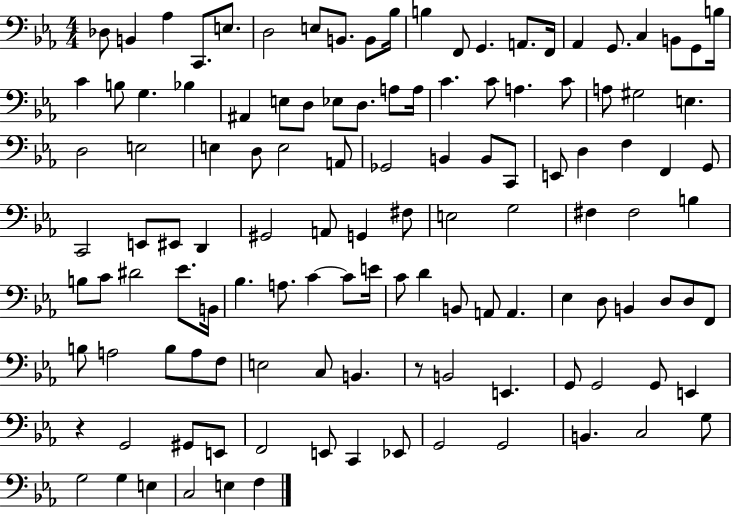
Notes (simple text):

Db3/e B2/q Ab3/q C2/e. E3/e. D3/h E3/e B2/e. B2/e Bb3/s B3/q F2/e G2/q. A2/e. F2/s Ab2/q G2/e. C3/q B2/e G2/e B3/s C4/q B3/e G3/q. Bb3/q A#2/q E3/e D3/e Eb3/e D3/e. A3/e A3/s C4/q. C4/e A3/q. C4/e A3/e G#3/h E3/q. D3/h E3/h E3/q D3/e E3/h A2/e Gb2/h B2/q B2/e C2/e E2/e D3/q F3/q F2/q G2/e C2/h E2/e E#2/e D2/q G#2/h A2/e G2/q F#3/e E3/h G3/h F#3/q F#3/h B3/q B3/e C4/e D#4/h Eb4/e. B2/s Bb3/q. A3/e. C4/q C4/e E4/s C4/e D4/q B2/e A2/e A2/q. Eb3/q D3/e B2/q D3/e D3/e F2/e B3/e A3/h B3/e A3/e F3/e E3/h C3/e B2/q. R/e B2/h E2/q. G2/e G2/h G2/e E2/q R/q G2/h G#2/e E2/e F2/h E2/e C2/q Eb2/e G2/h G2/h B2/q. C3/h G3/e G3/h G3/q E3/q C3/h E3/q F3/q